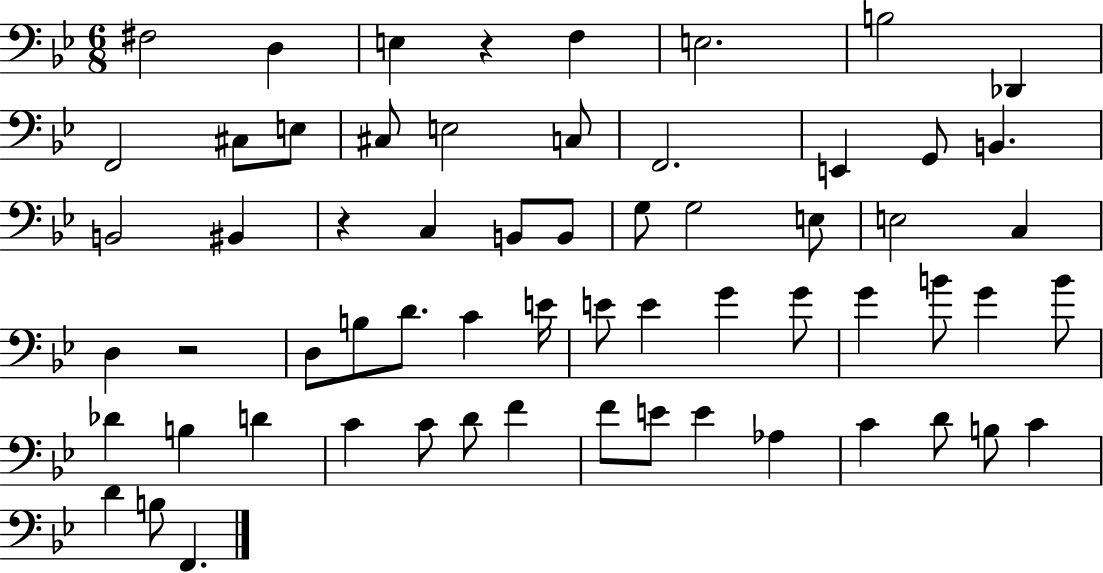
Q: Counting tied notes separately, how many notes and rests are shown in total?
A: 62